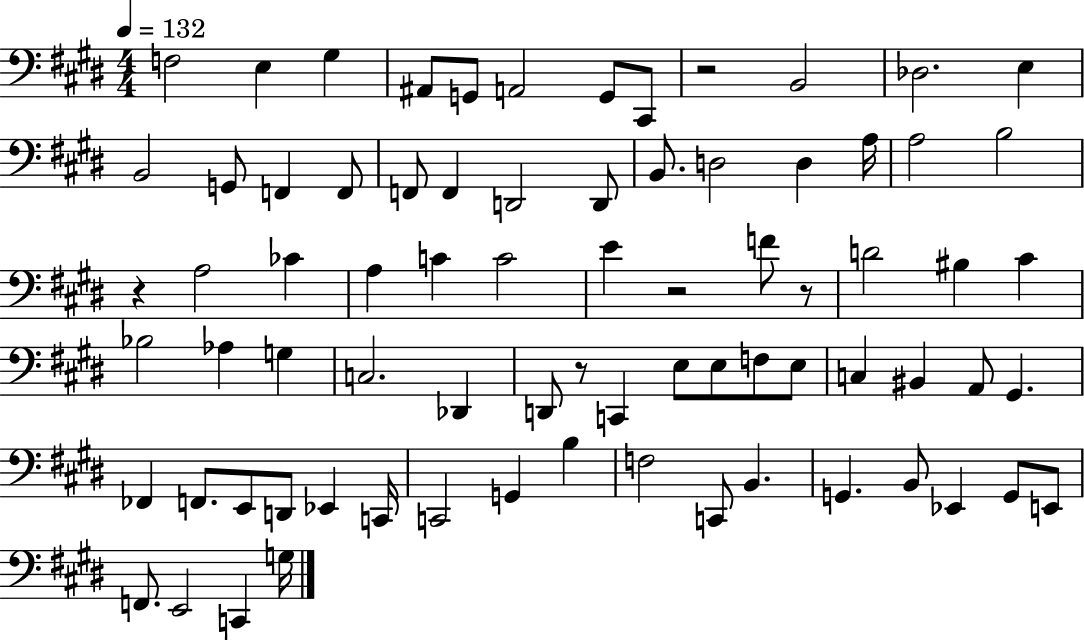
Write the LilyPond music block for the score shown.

{
  \clef bass
  \numericTimeSignature
  \time 4/4
  \key e \major
  \tempo 4 = 132
  f2 e4 gis4 | ais,8 g,8 a,2 g,8 cis,8 | r2 b,2 | des2. e4 | \break b,2 g,8 f,4 f,8 | f,8 f,4 d,2 d,8 | b,8. d2 d4 a16 | a2 b2 | \break r4 a2 ces'4 | a4 c'4 c'2 | e'4 r2 f'8 r8 | d'2 bis4 cis'4 | \break bes2 aes4 g4 | c2. des,4 | d,8 r8 c,4 e8 e8 f8 e8 | c4 bis,4 a,8 gis,4. | \break fes,4 f,8. e,8 d,8 ees,4 c,16 | c,2 g,4 b4 | f2 c,8 b,4. | g,4. b,8 ees,4 g,8 e,8 | \break f,8. e,2 c,4 g16 | \bar "|."
}